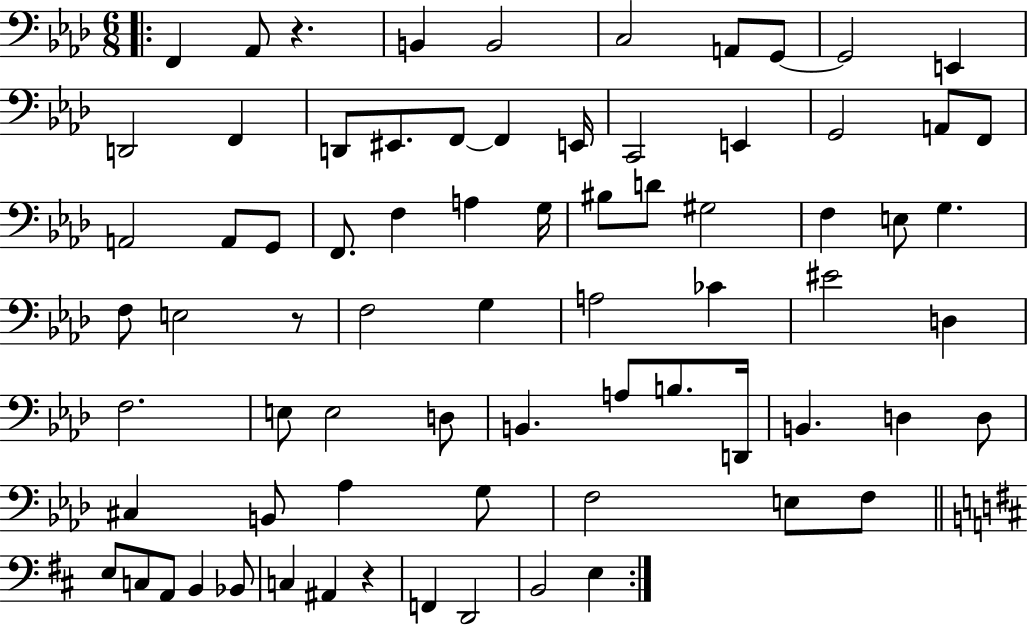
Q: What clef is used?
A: bass